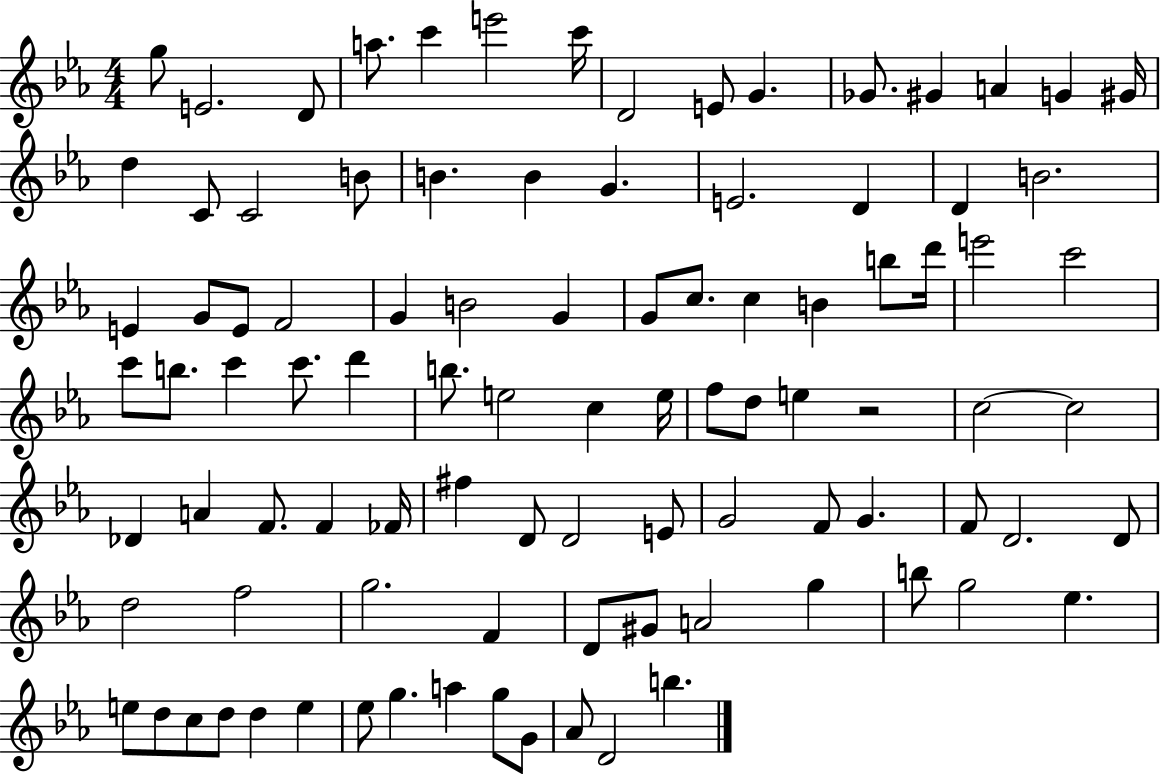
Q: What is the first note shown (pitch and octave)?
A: G5